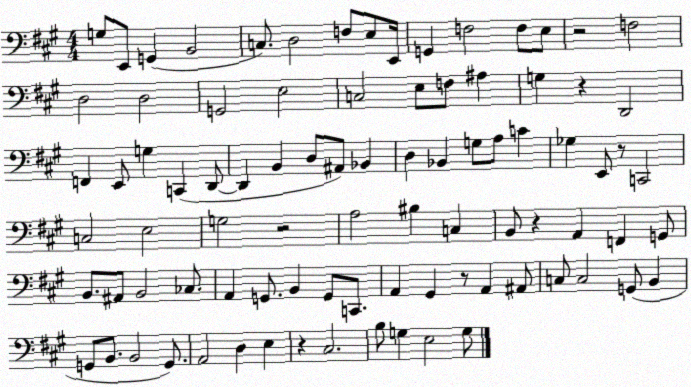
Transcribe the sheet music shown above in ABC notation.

X:1
T:
M:4/4
L:1/8
K:A clef=bass
=G, E,, (=G,,2 B,,4 | =C,3/2) D,4 =F, E, E,,/2 | =G,,2 =F,4 =F, E, | z4 =F,4 |
D,4 D,4 | =G,,4 E,4 | =C,4 E, =F, ^A,2 | =G,2 z2 D,,4 |
=F,,2 E,, =G,2 (=C,,2 D,,- | D,,2 B,,2 D, ^A,,) _B,,2 | D,2 _B,,2 =G, A, =C2 | _G,2 E,, z =C,,4 |
=C,4 E,4 | =G,4 z4 | A,4 ^B,2 =C,2 | B,, z2 A,,2 =F,,2 =G,, |
B,,3/2 ^A,, B,,4 _C,3/2 | A,,2 =G,,3/2 B,,2 =G,, =C,,3/2 | A,,2 G,,2 z A,,2 ^A,, | =C, =C,4 (=G,, B,,2 |
=G,, B,,3/2 B,,4 =G,,3/2) | A,,4 D,2 E,2 | z2 C,6 | B, =G,2 E,4 =G, |]